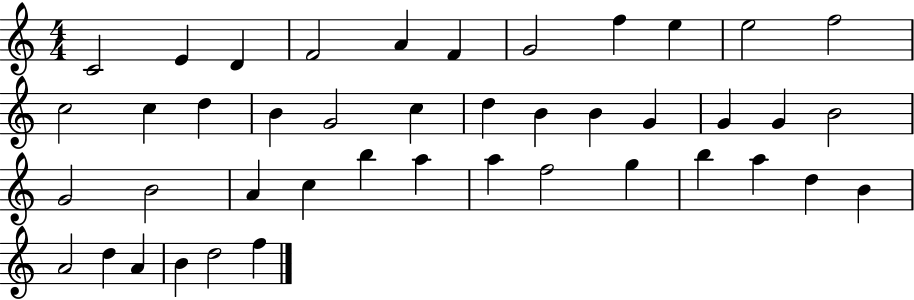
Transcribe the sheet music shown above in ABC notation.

X:1
T:
M:4/4
L:1/8
K:C
C4 E2 D2 | F4 A2 F2 | G4 f2 e2 | e4 f4 |
c4 c2 d2 | B2 G4 c2 | d2 B2 B2 G2 | G2 G2 B4 |
G4 B4 | A2 c2 b2 a2 | a2 f4 g2 | b2 a2 d2 B2 |
A4 d2 A2 | B2 d4 f2 |]